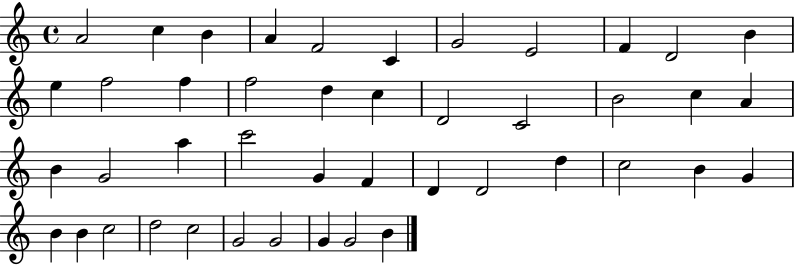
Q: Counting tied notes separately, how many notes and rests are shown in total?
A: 44